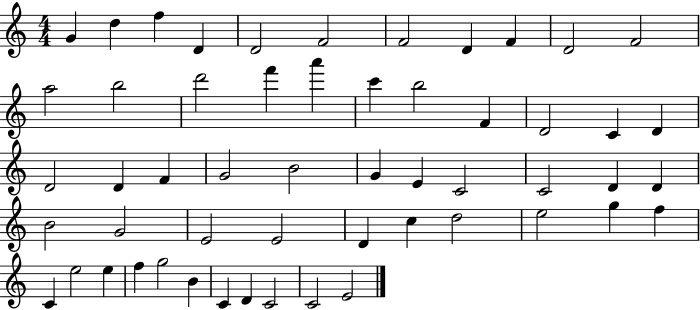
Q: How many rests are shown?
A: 0